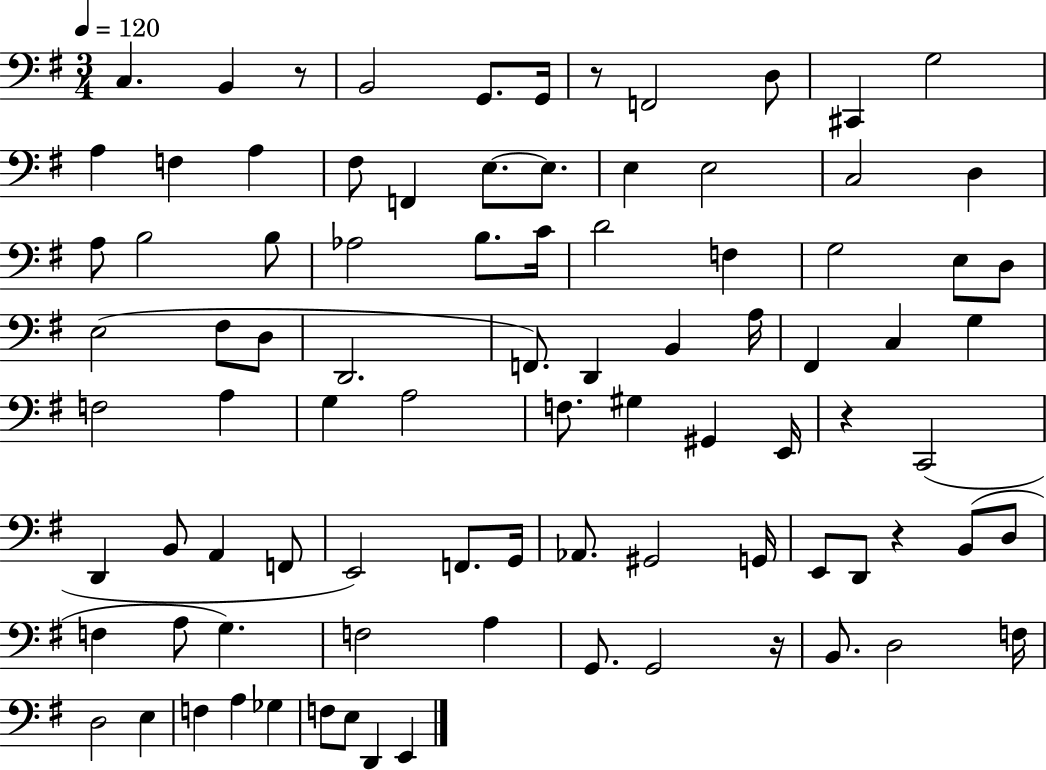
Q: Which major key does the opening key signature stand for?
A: G major